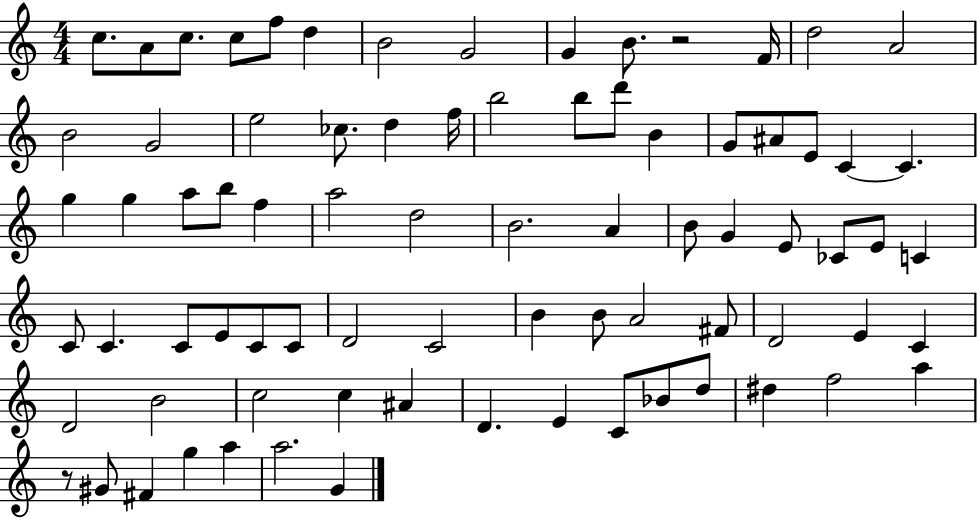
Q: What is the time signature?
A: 4/4